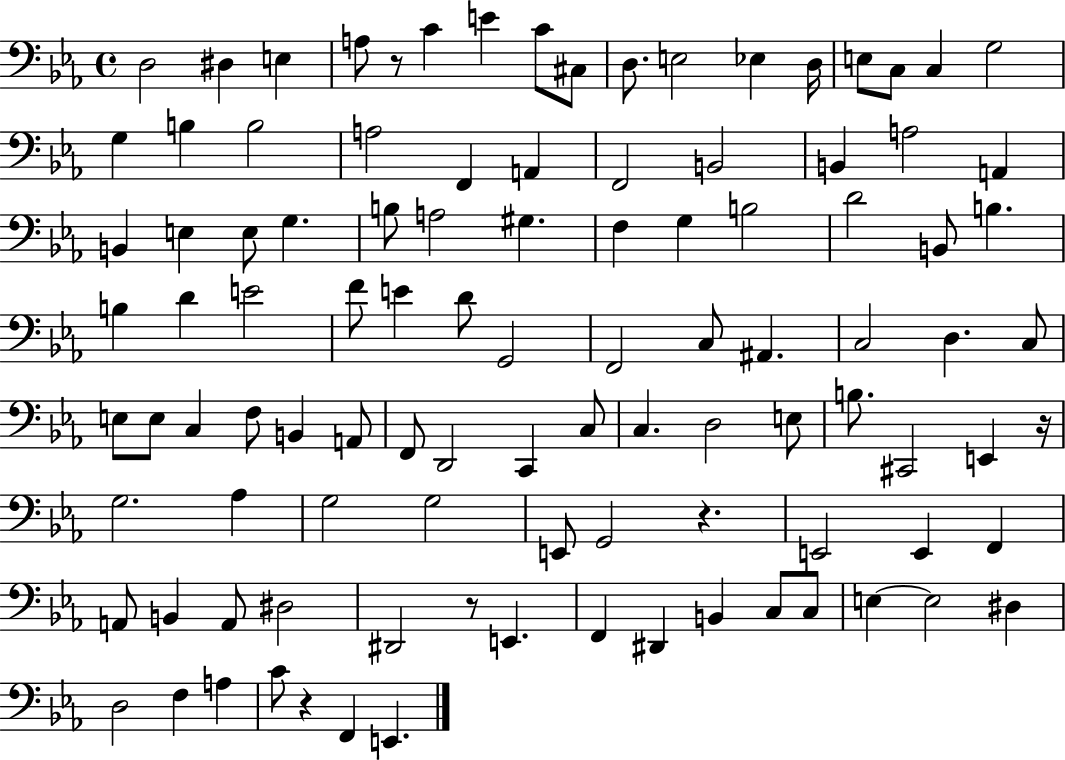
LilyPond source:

{
  \clef bass
  \time 4/4
  \defaultTimeSignature
  \key ees \major
  d2 dis4 e4 | a8 r8 c'4 e'4 c'8 cis8 | d8. e2 ees4 d16 | e8 c8 c4 g2 | \break g4 b4 b2 | a2 f,4 a,4 | f,2 b,2 | b,4 a2 a,4 | \break b,4 e4 e8 g4. | b8 a2 gis4. | f4 g4 b2 | d'2 b,8 b4. | \break b4 d'4 e'2 | f'8 e'4 d'8 g,2 | f,2 c8 ais,4. | c2 d4. c8 | \break e8 e8 c4 f8 b,4 a,8 | f,8 d,2 c,4 c8 | c4. d2 e8 | b8. cis,2 e,4 r16 | \break g2. aes4 | g2 g2 | e,8 g,2 r4. | e,2 e,4 f,4 | \break a,8 b,4 a,8 dis2 | dis,2 r8 e,4. | f,4 dis,4 b,4 c8 c8 | e4~ e2 dis4 | \break d2 f4 a4 | c'8 r4 f,4 e,4. | \bar "|."
}